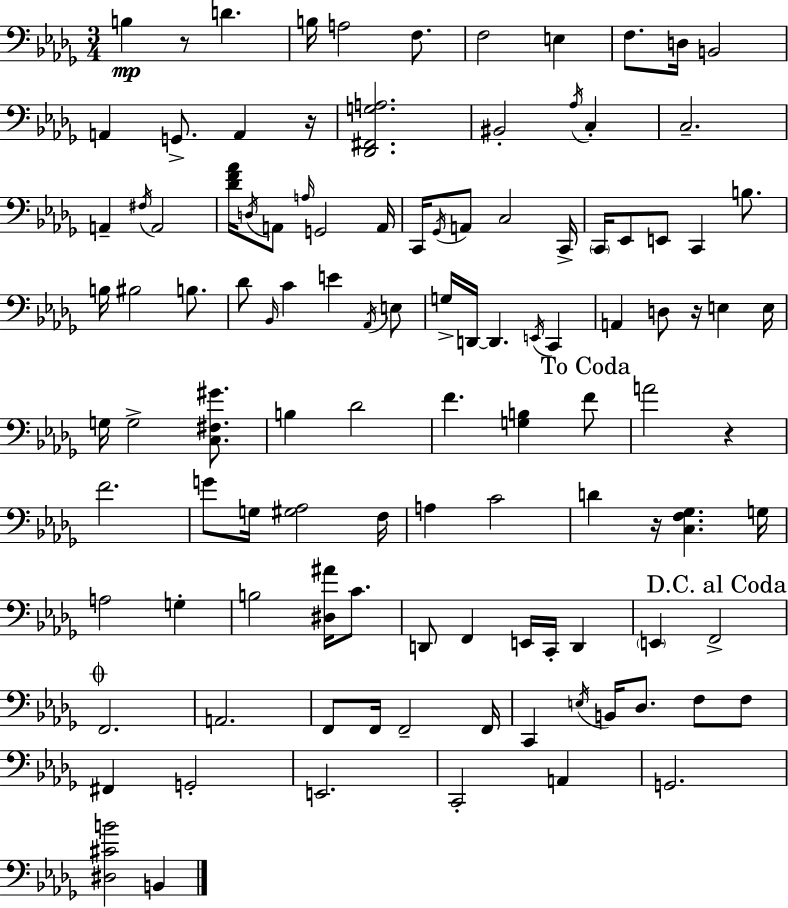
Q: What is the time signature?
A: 3/4